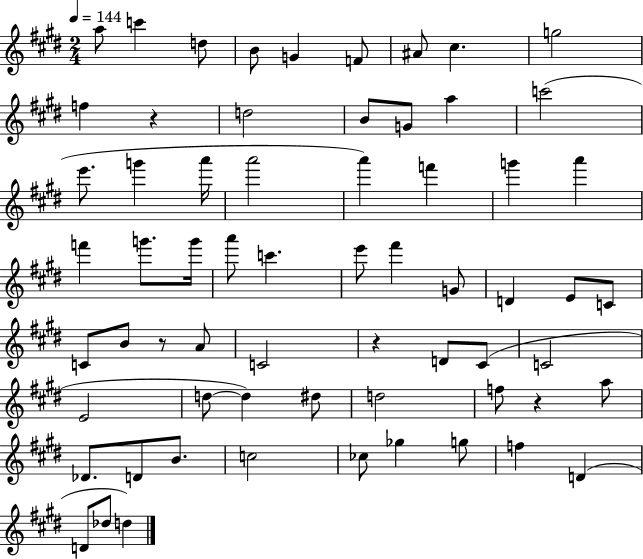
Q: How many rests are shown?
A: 4